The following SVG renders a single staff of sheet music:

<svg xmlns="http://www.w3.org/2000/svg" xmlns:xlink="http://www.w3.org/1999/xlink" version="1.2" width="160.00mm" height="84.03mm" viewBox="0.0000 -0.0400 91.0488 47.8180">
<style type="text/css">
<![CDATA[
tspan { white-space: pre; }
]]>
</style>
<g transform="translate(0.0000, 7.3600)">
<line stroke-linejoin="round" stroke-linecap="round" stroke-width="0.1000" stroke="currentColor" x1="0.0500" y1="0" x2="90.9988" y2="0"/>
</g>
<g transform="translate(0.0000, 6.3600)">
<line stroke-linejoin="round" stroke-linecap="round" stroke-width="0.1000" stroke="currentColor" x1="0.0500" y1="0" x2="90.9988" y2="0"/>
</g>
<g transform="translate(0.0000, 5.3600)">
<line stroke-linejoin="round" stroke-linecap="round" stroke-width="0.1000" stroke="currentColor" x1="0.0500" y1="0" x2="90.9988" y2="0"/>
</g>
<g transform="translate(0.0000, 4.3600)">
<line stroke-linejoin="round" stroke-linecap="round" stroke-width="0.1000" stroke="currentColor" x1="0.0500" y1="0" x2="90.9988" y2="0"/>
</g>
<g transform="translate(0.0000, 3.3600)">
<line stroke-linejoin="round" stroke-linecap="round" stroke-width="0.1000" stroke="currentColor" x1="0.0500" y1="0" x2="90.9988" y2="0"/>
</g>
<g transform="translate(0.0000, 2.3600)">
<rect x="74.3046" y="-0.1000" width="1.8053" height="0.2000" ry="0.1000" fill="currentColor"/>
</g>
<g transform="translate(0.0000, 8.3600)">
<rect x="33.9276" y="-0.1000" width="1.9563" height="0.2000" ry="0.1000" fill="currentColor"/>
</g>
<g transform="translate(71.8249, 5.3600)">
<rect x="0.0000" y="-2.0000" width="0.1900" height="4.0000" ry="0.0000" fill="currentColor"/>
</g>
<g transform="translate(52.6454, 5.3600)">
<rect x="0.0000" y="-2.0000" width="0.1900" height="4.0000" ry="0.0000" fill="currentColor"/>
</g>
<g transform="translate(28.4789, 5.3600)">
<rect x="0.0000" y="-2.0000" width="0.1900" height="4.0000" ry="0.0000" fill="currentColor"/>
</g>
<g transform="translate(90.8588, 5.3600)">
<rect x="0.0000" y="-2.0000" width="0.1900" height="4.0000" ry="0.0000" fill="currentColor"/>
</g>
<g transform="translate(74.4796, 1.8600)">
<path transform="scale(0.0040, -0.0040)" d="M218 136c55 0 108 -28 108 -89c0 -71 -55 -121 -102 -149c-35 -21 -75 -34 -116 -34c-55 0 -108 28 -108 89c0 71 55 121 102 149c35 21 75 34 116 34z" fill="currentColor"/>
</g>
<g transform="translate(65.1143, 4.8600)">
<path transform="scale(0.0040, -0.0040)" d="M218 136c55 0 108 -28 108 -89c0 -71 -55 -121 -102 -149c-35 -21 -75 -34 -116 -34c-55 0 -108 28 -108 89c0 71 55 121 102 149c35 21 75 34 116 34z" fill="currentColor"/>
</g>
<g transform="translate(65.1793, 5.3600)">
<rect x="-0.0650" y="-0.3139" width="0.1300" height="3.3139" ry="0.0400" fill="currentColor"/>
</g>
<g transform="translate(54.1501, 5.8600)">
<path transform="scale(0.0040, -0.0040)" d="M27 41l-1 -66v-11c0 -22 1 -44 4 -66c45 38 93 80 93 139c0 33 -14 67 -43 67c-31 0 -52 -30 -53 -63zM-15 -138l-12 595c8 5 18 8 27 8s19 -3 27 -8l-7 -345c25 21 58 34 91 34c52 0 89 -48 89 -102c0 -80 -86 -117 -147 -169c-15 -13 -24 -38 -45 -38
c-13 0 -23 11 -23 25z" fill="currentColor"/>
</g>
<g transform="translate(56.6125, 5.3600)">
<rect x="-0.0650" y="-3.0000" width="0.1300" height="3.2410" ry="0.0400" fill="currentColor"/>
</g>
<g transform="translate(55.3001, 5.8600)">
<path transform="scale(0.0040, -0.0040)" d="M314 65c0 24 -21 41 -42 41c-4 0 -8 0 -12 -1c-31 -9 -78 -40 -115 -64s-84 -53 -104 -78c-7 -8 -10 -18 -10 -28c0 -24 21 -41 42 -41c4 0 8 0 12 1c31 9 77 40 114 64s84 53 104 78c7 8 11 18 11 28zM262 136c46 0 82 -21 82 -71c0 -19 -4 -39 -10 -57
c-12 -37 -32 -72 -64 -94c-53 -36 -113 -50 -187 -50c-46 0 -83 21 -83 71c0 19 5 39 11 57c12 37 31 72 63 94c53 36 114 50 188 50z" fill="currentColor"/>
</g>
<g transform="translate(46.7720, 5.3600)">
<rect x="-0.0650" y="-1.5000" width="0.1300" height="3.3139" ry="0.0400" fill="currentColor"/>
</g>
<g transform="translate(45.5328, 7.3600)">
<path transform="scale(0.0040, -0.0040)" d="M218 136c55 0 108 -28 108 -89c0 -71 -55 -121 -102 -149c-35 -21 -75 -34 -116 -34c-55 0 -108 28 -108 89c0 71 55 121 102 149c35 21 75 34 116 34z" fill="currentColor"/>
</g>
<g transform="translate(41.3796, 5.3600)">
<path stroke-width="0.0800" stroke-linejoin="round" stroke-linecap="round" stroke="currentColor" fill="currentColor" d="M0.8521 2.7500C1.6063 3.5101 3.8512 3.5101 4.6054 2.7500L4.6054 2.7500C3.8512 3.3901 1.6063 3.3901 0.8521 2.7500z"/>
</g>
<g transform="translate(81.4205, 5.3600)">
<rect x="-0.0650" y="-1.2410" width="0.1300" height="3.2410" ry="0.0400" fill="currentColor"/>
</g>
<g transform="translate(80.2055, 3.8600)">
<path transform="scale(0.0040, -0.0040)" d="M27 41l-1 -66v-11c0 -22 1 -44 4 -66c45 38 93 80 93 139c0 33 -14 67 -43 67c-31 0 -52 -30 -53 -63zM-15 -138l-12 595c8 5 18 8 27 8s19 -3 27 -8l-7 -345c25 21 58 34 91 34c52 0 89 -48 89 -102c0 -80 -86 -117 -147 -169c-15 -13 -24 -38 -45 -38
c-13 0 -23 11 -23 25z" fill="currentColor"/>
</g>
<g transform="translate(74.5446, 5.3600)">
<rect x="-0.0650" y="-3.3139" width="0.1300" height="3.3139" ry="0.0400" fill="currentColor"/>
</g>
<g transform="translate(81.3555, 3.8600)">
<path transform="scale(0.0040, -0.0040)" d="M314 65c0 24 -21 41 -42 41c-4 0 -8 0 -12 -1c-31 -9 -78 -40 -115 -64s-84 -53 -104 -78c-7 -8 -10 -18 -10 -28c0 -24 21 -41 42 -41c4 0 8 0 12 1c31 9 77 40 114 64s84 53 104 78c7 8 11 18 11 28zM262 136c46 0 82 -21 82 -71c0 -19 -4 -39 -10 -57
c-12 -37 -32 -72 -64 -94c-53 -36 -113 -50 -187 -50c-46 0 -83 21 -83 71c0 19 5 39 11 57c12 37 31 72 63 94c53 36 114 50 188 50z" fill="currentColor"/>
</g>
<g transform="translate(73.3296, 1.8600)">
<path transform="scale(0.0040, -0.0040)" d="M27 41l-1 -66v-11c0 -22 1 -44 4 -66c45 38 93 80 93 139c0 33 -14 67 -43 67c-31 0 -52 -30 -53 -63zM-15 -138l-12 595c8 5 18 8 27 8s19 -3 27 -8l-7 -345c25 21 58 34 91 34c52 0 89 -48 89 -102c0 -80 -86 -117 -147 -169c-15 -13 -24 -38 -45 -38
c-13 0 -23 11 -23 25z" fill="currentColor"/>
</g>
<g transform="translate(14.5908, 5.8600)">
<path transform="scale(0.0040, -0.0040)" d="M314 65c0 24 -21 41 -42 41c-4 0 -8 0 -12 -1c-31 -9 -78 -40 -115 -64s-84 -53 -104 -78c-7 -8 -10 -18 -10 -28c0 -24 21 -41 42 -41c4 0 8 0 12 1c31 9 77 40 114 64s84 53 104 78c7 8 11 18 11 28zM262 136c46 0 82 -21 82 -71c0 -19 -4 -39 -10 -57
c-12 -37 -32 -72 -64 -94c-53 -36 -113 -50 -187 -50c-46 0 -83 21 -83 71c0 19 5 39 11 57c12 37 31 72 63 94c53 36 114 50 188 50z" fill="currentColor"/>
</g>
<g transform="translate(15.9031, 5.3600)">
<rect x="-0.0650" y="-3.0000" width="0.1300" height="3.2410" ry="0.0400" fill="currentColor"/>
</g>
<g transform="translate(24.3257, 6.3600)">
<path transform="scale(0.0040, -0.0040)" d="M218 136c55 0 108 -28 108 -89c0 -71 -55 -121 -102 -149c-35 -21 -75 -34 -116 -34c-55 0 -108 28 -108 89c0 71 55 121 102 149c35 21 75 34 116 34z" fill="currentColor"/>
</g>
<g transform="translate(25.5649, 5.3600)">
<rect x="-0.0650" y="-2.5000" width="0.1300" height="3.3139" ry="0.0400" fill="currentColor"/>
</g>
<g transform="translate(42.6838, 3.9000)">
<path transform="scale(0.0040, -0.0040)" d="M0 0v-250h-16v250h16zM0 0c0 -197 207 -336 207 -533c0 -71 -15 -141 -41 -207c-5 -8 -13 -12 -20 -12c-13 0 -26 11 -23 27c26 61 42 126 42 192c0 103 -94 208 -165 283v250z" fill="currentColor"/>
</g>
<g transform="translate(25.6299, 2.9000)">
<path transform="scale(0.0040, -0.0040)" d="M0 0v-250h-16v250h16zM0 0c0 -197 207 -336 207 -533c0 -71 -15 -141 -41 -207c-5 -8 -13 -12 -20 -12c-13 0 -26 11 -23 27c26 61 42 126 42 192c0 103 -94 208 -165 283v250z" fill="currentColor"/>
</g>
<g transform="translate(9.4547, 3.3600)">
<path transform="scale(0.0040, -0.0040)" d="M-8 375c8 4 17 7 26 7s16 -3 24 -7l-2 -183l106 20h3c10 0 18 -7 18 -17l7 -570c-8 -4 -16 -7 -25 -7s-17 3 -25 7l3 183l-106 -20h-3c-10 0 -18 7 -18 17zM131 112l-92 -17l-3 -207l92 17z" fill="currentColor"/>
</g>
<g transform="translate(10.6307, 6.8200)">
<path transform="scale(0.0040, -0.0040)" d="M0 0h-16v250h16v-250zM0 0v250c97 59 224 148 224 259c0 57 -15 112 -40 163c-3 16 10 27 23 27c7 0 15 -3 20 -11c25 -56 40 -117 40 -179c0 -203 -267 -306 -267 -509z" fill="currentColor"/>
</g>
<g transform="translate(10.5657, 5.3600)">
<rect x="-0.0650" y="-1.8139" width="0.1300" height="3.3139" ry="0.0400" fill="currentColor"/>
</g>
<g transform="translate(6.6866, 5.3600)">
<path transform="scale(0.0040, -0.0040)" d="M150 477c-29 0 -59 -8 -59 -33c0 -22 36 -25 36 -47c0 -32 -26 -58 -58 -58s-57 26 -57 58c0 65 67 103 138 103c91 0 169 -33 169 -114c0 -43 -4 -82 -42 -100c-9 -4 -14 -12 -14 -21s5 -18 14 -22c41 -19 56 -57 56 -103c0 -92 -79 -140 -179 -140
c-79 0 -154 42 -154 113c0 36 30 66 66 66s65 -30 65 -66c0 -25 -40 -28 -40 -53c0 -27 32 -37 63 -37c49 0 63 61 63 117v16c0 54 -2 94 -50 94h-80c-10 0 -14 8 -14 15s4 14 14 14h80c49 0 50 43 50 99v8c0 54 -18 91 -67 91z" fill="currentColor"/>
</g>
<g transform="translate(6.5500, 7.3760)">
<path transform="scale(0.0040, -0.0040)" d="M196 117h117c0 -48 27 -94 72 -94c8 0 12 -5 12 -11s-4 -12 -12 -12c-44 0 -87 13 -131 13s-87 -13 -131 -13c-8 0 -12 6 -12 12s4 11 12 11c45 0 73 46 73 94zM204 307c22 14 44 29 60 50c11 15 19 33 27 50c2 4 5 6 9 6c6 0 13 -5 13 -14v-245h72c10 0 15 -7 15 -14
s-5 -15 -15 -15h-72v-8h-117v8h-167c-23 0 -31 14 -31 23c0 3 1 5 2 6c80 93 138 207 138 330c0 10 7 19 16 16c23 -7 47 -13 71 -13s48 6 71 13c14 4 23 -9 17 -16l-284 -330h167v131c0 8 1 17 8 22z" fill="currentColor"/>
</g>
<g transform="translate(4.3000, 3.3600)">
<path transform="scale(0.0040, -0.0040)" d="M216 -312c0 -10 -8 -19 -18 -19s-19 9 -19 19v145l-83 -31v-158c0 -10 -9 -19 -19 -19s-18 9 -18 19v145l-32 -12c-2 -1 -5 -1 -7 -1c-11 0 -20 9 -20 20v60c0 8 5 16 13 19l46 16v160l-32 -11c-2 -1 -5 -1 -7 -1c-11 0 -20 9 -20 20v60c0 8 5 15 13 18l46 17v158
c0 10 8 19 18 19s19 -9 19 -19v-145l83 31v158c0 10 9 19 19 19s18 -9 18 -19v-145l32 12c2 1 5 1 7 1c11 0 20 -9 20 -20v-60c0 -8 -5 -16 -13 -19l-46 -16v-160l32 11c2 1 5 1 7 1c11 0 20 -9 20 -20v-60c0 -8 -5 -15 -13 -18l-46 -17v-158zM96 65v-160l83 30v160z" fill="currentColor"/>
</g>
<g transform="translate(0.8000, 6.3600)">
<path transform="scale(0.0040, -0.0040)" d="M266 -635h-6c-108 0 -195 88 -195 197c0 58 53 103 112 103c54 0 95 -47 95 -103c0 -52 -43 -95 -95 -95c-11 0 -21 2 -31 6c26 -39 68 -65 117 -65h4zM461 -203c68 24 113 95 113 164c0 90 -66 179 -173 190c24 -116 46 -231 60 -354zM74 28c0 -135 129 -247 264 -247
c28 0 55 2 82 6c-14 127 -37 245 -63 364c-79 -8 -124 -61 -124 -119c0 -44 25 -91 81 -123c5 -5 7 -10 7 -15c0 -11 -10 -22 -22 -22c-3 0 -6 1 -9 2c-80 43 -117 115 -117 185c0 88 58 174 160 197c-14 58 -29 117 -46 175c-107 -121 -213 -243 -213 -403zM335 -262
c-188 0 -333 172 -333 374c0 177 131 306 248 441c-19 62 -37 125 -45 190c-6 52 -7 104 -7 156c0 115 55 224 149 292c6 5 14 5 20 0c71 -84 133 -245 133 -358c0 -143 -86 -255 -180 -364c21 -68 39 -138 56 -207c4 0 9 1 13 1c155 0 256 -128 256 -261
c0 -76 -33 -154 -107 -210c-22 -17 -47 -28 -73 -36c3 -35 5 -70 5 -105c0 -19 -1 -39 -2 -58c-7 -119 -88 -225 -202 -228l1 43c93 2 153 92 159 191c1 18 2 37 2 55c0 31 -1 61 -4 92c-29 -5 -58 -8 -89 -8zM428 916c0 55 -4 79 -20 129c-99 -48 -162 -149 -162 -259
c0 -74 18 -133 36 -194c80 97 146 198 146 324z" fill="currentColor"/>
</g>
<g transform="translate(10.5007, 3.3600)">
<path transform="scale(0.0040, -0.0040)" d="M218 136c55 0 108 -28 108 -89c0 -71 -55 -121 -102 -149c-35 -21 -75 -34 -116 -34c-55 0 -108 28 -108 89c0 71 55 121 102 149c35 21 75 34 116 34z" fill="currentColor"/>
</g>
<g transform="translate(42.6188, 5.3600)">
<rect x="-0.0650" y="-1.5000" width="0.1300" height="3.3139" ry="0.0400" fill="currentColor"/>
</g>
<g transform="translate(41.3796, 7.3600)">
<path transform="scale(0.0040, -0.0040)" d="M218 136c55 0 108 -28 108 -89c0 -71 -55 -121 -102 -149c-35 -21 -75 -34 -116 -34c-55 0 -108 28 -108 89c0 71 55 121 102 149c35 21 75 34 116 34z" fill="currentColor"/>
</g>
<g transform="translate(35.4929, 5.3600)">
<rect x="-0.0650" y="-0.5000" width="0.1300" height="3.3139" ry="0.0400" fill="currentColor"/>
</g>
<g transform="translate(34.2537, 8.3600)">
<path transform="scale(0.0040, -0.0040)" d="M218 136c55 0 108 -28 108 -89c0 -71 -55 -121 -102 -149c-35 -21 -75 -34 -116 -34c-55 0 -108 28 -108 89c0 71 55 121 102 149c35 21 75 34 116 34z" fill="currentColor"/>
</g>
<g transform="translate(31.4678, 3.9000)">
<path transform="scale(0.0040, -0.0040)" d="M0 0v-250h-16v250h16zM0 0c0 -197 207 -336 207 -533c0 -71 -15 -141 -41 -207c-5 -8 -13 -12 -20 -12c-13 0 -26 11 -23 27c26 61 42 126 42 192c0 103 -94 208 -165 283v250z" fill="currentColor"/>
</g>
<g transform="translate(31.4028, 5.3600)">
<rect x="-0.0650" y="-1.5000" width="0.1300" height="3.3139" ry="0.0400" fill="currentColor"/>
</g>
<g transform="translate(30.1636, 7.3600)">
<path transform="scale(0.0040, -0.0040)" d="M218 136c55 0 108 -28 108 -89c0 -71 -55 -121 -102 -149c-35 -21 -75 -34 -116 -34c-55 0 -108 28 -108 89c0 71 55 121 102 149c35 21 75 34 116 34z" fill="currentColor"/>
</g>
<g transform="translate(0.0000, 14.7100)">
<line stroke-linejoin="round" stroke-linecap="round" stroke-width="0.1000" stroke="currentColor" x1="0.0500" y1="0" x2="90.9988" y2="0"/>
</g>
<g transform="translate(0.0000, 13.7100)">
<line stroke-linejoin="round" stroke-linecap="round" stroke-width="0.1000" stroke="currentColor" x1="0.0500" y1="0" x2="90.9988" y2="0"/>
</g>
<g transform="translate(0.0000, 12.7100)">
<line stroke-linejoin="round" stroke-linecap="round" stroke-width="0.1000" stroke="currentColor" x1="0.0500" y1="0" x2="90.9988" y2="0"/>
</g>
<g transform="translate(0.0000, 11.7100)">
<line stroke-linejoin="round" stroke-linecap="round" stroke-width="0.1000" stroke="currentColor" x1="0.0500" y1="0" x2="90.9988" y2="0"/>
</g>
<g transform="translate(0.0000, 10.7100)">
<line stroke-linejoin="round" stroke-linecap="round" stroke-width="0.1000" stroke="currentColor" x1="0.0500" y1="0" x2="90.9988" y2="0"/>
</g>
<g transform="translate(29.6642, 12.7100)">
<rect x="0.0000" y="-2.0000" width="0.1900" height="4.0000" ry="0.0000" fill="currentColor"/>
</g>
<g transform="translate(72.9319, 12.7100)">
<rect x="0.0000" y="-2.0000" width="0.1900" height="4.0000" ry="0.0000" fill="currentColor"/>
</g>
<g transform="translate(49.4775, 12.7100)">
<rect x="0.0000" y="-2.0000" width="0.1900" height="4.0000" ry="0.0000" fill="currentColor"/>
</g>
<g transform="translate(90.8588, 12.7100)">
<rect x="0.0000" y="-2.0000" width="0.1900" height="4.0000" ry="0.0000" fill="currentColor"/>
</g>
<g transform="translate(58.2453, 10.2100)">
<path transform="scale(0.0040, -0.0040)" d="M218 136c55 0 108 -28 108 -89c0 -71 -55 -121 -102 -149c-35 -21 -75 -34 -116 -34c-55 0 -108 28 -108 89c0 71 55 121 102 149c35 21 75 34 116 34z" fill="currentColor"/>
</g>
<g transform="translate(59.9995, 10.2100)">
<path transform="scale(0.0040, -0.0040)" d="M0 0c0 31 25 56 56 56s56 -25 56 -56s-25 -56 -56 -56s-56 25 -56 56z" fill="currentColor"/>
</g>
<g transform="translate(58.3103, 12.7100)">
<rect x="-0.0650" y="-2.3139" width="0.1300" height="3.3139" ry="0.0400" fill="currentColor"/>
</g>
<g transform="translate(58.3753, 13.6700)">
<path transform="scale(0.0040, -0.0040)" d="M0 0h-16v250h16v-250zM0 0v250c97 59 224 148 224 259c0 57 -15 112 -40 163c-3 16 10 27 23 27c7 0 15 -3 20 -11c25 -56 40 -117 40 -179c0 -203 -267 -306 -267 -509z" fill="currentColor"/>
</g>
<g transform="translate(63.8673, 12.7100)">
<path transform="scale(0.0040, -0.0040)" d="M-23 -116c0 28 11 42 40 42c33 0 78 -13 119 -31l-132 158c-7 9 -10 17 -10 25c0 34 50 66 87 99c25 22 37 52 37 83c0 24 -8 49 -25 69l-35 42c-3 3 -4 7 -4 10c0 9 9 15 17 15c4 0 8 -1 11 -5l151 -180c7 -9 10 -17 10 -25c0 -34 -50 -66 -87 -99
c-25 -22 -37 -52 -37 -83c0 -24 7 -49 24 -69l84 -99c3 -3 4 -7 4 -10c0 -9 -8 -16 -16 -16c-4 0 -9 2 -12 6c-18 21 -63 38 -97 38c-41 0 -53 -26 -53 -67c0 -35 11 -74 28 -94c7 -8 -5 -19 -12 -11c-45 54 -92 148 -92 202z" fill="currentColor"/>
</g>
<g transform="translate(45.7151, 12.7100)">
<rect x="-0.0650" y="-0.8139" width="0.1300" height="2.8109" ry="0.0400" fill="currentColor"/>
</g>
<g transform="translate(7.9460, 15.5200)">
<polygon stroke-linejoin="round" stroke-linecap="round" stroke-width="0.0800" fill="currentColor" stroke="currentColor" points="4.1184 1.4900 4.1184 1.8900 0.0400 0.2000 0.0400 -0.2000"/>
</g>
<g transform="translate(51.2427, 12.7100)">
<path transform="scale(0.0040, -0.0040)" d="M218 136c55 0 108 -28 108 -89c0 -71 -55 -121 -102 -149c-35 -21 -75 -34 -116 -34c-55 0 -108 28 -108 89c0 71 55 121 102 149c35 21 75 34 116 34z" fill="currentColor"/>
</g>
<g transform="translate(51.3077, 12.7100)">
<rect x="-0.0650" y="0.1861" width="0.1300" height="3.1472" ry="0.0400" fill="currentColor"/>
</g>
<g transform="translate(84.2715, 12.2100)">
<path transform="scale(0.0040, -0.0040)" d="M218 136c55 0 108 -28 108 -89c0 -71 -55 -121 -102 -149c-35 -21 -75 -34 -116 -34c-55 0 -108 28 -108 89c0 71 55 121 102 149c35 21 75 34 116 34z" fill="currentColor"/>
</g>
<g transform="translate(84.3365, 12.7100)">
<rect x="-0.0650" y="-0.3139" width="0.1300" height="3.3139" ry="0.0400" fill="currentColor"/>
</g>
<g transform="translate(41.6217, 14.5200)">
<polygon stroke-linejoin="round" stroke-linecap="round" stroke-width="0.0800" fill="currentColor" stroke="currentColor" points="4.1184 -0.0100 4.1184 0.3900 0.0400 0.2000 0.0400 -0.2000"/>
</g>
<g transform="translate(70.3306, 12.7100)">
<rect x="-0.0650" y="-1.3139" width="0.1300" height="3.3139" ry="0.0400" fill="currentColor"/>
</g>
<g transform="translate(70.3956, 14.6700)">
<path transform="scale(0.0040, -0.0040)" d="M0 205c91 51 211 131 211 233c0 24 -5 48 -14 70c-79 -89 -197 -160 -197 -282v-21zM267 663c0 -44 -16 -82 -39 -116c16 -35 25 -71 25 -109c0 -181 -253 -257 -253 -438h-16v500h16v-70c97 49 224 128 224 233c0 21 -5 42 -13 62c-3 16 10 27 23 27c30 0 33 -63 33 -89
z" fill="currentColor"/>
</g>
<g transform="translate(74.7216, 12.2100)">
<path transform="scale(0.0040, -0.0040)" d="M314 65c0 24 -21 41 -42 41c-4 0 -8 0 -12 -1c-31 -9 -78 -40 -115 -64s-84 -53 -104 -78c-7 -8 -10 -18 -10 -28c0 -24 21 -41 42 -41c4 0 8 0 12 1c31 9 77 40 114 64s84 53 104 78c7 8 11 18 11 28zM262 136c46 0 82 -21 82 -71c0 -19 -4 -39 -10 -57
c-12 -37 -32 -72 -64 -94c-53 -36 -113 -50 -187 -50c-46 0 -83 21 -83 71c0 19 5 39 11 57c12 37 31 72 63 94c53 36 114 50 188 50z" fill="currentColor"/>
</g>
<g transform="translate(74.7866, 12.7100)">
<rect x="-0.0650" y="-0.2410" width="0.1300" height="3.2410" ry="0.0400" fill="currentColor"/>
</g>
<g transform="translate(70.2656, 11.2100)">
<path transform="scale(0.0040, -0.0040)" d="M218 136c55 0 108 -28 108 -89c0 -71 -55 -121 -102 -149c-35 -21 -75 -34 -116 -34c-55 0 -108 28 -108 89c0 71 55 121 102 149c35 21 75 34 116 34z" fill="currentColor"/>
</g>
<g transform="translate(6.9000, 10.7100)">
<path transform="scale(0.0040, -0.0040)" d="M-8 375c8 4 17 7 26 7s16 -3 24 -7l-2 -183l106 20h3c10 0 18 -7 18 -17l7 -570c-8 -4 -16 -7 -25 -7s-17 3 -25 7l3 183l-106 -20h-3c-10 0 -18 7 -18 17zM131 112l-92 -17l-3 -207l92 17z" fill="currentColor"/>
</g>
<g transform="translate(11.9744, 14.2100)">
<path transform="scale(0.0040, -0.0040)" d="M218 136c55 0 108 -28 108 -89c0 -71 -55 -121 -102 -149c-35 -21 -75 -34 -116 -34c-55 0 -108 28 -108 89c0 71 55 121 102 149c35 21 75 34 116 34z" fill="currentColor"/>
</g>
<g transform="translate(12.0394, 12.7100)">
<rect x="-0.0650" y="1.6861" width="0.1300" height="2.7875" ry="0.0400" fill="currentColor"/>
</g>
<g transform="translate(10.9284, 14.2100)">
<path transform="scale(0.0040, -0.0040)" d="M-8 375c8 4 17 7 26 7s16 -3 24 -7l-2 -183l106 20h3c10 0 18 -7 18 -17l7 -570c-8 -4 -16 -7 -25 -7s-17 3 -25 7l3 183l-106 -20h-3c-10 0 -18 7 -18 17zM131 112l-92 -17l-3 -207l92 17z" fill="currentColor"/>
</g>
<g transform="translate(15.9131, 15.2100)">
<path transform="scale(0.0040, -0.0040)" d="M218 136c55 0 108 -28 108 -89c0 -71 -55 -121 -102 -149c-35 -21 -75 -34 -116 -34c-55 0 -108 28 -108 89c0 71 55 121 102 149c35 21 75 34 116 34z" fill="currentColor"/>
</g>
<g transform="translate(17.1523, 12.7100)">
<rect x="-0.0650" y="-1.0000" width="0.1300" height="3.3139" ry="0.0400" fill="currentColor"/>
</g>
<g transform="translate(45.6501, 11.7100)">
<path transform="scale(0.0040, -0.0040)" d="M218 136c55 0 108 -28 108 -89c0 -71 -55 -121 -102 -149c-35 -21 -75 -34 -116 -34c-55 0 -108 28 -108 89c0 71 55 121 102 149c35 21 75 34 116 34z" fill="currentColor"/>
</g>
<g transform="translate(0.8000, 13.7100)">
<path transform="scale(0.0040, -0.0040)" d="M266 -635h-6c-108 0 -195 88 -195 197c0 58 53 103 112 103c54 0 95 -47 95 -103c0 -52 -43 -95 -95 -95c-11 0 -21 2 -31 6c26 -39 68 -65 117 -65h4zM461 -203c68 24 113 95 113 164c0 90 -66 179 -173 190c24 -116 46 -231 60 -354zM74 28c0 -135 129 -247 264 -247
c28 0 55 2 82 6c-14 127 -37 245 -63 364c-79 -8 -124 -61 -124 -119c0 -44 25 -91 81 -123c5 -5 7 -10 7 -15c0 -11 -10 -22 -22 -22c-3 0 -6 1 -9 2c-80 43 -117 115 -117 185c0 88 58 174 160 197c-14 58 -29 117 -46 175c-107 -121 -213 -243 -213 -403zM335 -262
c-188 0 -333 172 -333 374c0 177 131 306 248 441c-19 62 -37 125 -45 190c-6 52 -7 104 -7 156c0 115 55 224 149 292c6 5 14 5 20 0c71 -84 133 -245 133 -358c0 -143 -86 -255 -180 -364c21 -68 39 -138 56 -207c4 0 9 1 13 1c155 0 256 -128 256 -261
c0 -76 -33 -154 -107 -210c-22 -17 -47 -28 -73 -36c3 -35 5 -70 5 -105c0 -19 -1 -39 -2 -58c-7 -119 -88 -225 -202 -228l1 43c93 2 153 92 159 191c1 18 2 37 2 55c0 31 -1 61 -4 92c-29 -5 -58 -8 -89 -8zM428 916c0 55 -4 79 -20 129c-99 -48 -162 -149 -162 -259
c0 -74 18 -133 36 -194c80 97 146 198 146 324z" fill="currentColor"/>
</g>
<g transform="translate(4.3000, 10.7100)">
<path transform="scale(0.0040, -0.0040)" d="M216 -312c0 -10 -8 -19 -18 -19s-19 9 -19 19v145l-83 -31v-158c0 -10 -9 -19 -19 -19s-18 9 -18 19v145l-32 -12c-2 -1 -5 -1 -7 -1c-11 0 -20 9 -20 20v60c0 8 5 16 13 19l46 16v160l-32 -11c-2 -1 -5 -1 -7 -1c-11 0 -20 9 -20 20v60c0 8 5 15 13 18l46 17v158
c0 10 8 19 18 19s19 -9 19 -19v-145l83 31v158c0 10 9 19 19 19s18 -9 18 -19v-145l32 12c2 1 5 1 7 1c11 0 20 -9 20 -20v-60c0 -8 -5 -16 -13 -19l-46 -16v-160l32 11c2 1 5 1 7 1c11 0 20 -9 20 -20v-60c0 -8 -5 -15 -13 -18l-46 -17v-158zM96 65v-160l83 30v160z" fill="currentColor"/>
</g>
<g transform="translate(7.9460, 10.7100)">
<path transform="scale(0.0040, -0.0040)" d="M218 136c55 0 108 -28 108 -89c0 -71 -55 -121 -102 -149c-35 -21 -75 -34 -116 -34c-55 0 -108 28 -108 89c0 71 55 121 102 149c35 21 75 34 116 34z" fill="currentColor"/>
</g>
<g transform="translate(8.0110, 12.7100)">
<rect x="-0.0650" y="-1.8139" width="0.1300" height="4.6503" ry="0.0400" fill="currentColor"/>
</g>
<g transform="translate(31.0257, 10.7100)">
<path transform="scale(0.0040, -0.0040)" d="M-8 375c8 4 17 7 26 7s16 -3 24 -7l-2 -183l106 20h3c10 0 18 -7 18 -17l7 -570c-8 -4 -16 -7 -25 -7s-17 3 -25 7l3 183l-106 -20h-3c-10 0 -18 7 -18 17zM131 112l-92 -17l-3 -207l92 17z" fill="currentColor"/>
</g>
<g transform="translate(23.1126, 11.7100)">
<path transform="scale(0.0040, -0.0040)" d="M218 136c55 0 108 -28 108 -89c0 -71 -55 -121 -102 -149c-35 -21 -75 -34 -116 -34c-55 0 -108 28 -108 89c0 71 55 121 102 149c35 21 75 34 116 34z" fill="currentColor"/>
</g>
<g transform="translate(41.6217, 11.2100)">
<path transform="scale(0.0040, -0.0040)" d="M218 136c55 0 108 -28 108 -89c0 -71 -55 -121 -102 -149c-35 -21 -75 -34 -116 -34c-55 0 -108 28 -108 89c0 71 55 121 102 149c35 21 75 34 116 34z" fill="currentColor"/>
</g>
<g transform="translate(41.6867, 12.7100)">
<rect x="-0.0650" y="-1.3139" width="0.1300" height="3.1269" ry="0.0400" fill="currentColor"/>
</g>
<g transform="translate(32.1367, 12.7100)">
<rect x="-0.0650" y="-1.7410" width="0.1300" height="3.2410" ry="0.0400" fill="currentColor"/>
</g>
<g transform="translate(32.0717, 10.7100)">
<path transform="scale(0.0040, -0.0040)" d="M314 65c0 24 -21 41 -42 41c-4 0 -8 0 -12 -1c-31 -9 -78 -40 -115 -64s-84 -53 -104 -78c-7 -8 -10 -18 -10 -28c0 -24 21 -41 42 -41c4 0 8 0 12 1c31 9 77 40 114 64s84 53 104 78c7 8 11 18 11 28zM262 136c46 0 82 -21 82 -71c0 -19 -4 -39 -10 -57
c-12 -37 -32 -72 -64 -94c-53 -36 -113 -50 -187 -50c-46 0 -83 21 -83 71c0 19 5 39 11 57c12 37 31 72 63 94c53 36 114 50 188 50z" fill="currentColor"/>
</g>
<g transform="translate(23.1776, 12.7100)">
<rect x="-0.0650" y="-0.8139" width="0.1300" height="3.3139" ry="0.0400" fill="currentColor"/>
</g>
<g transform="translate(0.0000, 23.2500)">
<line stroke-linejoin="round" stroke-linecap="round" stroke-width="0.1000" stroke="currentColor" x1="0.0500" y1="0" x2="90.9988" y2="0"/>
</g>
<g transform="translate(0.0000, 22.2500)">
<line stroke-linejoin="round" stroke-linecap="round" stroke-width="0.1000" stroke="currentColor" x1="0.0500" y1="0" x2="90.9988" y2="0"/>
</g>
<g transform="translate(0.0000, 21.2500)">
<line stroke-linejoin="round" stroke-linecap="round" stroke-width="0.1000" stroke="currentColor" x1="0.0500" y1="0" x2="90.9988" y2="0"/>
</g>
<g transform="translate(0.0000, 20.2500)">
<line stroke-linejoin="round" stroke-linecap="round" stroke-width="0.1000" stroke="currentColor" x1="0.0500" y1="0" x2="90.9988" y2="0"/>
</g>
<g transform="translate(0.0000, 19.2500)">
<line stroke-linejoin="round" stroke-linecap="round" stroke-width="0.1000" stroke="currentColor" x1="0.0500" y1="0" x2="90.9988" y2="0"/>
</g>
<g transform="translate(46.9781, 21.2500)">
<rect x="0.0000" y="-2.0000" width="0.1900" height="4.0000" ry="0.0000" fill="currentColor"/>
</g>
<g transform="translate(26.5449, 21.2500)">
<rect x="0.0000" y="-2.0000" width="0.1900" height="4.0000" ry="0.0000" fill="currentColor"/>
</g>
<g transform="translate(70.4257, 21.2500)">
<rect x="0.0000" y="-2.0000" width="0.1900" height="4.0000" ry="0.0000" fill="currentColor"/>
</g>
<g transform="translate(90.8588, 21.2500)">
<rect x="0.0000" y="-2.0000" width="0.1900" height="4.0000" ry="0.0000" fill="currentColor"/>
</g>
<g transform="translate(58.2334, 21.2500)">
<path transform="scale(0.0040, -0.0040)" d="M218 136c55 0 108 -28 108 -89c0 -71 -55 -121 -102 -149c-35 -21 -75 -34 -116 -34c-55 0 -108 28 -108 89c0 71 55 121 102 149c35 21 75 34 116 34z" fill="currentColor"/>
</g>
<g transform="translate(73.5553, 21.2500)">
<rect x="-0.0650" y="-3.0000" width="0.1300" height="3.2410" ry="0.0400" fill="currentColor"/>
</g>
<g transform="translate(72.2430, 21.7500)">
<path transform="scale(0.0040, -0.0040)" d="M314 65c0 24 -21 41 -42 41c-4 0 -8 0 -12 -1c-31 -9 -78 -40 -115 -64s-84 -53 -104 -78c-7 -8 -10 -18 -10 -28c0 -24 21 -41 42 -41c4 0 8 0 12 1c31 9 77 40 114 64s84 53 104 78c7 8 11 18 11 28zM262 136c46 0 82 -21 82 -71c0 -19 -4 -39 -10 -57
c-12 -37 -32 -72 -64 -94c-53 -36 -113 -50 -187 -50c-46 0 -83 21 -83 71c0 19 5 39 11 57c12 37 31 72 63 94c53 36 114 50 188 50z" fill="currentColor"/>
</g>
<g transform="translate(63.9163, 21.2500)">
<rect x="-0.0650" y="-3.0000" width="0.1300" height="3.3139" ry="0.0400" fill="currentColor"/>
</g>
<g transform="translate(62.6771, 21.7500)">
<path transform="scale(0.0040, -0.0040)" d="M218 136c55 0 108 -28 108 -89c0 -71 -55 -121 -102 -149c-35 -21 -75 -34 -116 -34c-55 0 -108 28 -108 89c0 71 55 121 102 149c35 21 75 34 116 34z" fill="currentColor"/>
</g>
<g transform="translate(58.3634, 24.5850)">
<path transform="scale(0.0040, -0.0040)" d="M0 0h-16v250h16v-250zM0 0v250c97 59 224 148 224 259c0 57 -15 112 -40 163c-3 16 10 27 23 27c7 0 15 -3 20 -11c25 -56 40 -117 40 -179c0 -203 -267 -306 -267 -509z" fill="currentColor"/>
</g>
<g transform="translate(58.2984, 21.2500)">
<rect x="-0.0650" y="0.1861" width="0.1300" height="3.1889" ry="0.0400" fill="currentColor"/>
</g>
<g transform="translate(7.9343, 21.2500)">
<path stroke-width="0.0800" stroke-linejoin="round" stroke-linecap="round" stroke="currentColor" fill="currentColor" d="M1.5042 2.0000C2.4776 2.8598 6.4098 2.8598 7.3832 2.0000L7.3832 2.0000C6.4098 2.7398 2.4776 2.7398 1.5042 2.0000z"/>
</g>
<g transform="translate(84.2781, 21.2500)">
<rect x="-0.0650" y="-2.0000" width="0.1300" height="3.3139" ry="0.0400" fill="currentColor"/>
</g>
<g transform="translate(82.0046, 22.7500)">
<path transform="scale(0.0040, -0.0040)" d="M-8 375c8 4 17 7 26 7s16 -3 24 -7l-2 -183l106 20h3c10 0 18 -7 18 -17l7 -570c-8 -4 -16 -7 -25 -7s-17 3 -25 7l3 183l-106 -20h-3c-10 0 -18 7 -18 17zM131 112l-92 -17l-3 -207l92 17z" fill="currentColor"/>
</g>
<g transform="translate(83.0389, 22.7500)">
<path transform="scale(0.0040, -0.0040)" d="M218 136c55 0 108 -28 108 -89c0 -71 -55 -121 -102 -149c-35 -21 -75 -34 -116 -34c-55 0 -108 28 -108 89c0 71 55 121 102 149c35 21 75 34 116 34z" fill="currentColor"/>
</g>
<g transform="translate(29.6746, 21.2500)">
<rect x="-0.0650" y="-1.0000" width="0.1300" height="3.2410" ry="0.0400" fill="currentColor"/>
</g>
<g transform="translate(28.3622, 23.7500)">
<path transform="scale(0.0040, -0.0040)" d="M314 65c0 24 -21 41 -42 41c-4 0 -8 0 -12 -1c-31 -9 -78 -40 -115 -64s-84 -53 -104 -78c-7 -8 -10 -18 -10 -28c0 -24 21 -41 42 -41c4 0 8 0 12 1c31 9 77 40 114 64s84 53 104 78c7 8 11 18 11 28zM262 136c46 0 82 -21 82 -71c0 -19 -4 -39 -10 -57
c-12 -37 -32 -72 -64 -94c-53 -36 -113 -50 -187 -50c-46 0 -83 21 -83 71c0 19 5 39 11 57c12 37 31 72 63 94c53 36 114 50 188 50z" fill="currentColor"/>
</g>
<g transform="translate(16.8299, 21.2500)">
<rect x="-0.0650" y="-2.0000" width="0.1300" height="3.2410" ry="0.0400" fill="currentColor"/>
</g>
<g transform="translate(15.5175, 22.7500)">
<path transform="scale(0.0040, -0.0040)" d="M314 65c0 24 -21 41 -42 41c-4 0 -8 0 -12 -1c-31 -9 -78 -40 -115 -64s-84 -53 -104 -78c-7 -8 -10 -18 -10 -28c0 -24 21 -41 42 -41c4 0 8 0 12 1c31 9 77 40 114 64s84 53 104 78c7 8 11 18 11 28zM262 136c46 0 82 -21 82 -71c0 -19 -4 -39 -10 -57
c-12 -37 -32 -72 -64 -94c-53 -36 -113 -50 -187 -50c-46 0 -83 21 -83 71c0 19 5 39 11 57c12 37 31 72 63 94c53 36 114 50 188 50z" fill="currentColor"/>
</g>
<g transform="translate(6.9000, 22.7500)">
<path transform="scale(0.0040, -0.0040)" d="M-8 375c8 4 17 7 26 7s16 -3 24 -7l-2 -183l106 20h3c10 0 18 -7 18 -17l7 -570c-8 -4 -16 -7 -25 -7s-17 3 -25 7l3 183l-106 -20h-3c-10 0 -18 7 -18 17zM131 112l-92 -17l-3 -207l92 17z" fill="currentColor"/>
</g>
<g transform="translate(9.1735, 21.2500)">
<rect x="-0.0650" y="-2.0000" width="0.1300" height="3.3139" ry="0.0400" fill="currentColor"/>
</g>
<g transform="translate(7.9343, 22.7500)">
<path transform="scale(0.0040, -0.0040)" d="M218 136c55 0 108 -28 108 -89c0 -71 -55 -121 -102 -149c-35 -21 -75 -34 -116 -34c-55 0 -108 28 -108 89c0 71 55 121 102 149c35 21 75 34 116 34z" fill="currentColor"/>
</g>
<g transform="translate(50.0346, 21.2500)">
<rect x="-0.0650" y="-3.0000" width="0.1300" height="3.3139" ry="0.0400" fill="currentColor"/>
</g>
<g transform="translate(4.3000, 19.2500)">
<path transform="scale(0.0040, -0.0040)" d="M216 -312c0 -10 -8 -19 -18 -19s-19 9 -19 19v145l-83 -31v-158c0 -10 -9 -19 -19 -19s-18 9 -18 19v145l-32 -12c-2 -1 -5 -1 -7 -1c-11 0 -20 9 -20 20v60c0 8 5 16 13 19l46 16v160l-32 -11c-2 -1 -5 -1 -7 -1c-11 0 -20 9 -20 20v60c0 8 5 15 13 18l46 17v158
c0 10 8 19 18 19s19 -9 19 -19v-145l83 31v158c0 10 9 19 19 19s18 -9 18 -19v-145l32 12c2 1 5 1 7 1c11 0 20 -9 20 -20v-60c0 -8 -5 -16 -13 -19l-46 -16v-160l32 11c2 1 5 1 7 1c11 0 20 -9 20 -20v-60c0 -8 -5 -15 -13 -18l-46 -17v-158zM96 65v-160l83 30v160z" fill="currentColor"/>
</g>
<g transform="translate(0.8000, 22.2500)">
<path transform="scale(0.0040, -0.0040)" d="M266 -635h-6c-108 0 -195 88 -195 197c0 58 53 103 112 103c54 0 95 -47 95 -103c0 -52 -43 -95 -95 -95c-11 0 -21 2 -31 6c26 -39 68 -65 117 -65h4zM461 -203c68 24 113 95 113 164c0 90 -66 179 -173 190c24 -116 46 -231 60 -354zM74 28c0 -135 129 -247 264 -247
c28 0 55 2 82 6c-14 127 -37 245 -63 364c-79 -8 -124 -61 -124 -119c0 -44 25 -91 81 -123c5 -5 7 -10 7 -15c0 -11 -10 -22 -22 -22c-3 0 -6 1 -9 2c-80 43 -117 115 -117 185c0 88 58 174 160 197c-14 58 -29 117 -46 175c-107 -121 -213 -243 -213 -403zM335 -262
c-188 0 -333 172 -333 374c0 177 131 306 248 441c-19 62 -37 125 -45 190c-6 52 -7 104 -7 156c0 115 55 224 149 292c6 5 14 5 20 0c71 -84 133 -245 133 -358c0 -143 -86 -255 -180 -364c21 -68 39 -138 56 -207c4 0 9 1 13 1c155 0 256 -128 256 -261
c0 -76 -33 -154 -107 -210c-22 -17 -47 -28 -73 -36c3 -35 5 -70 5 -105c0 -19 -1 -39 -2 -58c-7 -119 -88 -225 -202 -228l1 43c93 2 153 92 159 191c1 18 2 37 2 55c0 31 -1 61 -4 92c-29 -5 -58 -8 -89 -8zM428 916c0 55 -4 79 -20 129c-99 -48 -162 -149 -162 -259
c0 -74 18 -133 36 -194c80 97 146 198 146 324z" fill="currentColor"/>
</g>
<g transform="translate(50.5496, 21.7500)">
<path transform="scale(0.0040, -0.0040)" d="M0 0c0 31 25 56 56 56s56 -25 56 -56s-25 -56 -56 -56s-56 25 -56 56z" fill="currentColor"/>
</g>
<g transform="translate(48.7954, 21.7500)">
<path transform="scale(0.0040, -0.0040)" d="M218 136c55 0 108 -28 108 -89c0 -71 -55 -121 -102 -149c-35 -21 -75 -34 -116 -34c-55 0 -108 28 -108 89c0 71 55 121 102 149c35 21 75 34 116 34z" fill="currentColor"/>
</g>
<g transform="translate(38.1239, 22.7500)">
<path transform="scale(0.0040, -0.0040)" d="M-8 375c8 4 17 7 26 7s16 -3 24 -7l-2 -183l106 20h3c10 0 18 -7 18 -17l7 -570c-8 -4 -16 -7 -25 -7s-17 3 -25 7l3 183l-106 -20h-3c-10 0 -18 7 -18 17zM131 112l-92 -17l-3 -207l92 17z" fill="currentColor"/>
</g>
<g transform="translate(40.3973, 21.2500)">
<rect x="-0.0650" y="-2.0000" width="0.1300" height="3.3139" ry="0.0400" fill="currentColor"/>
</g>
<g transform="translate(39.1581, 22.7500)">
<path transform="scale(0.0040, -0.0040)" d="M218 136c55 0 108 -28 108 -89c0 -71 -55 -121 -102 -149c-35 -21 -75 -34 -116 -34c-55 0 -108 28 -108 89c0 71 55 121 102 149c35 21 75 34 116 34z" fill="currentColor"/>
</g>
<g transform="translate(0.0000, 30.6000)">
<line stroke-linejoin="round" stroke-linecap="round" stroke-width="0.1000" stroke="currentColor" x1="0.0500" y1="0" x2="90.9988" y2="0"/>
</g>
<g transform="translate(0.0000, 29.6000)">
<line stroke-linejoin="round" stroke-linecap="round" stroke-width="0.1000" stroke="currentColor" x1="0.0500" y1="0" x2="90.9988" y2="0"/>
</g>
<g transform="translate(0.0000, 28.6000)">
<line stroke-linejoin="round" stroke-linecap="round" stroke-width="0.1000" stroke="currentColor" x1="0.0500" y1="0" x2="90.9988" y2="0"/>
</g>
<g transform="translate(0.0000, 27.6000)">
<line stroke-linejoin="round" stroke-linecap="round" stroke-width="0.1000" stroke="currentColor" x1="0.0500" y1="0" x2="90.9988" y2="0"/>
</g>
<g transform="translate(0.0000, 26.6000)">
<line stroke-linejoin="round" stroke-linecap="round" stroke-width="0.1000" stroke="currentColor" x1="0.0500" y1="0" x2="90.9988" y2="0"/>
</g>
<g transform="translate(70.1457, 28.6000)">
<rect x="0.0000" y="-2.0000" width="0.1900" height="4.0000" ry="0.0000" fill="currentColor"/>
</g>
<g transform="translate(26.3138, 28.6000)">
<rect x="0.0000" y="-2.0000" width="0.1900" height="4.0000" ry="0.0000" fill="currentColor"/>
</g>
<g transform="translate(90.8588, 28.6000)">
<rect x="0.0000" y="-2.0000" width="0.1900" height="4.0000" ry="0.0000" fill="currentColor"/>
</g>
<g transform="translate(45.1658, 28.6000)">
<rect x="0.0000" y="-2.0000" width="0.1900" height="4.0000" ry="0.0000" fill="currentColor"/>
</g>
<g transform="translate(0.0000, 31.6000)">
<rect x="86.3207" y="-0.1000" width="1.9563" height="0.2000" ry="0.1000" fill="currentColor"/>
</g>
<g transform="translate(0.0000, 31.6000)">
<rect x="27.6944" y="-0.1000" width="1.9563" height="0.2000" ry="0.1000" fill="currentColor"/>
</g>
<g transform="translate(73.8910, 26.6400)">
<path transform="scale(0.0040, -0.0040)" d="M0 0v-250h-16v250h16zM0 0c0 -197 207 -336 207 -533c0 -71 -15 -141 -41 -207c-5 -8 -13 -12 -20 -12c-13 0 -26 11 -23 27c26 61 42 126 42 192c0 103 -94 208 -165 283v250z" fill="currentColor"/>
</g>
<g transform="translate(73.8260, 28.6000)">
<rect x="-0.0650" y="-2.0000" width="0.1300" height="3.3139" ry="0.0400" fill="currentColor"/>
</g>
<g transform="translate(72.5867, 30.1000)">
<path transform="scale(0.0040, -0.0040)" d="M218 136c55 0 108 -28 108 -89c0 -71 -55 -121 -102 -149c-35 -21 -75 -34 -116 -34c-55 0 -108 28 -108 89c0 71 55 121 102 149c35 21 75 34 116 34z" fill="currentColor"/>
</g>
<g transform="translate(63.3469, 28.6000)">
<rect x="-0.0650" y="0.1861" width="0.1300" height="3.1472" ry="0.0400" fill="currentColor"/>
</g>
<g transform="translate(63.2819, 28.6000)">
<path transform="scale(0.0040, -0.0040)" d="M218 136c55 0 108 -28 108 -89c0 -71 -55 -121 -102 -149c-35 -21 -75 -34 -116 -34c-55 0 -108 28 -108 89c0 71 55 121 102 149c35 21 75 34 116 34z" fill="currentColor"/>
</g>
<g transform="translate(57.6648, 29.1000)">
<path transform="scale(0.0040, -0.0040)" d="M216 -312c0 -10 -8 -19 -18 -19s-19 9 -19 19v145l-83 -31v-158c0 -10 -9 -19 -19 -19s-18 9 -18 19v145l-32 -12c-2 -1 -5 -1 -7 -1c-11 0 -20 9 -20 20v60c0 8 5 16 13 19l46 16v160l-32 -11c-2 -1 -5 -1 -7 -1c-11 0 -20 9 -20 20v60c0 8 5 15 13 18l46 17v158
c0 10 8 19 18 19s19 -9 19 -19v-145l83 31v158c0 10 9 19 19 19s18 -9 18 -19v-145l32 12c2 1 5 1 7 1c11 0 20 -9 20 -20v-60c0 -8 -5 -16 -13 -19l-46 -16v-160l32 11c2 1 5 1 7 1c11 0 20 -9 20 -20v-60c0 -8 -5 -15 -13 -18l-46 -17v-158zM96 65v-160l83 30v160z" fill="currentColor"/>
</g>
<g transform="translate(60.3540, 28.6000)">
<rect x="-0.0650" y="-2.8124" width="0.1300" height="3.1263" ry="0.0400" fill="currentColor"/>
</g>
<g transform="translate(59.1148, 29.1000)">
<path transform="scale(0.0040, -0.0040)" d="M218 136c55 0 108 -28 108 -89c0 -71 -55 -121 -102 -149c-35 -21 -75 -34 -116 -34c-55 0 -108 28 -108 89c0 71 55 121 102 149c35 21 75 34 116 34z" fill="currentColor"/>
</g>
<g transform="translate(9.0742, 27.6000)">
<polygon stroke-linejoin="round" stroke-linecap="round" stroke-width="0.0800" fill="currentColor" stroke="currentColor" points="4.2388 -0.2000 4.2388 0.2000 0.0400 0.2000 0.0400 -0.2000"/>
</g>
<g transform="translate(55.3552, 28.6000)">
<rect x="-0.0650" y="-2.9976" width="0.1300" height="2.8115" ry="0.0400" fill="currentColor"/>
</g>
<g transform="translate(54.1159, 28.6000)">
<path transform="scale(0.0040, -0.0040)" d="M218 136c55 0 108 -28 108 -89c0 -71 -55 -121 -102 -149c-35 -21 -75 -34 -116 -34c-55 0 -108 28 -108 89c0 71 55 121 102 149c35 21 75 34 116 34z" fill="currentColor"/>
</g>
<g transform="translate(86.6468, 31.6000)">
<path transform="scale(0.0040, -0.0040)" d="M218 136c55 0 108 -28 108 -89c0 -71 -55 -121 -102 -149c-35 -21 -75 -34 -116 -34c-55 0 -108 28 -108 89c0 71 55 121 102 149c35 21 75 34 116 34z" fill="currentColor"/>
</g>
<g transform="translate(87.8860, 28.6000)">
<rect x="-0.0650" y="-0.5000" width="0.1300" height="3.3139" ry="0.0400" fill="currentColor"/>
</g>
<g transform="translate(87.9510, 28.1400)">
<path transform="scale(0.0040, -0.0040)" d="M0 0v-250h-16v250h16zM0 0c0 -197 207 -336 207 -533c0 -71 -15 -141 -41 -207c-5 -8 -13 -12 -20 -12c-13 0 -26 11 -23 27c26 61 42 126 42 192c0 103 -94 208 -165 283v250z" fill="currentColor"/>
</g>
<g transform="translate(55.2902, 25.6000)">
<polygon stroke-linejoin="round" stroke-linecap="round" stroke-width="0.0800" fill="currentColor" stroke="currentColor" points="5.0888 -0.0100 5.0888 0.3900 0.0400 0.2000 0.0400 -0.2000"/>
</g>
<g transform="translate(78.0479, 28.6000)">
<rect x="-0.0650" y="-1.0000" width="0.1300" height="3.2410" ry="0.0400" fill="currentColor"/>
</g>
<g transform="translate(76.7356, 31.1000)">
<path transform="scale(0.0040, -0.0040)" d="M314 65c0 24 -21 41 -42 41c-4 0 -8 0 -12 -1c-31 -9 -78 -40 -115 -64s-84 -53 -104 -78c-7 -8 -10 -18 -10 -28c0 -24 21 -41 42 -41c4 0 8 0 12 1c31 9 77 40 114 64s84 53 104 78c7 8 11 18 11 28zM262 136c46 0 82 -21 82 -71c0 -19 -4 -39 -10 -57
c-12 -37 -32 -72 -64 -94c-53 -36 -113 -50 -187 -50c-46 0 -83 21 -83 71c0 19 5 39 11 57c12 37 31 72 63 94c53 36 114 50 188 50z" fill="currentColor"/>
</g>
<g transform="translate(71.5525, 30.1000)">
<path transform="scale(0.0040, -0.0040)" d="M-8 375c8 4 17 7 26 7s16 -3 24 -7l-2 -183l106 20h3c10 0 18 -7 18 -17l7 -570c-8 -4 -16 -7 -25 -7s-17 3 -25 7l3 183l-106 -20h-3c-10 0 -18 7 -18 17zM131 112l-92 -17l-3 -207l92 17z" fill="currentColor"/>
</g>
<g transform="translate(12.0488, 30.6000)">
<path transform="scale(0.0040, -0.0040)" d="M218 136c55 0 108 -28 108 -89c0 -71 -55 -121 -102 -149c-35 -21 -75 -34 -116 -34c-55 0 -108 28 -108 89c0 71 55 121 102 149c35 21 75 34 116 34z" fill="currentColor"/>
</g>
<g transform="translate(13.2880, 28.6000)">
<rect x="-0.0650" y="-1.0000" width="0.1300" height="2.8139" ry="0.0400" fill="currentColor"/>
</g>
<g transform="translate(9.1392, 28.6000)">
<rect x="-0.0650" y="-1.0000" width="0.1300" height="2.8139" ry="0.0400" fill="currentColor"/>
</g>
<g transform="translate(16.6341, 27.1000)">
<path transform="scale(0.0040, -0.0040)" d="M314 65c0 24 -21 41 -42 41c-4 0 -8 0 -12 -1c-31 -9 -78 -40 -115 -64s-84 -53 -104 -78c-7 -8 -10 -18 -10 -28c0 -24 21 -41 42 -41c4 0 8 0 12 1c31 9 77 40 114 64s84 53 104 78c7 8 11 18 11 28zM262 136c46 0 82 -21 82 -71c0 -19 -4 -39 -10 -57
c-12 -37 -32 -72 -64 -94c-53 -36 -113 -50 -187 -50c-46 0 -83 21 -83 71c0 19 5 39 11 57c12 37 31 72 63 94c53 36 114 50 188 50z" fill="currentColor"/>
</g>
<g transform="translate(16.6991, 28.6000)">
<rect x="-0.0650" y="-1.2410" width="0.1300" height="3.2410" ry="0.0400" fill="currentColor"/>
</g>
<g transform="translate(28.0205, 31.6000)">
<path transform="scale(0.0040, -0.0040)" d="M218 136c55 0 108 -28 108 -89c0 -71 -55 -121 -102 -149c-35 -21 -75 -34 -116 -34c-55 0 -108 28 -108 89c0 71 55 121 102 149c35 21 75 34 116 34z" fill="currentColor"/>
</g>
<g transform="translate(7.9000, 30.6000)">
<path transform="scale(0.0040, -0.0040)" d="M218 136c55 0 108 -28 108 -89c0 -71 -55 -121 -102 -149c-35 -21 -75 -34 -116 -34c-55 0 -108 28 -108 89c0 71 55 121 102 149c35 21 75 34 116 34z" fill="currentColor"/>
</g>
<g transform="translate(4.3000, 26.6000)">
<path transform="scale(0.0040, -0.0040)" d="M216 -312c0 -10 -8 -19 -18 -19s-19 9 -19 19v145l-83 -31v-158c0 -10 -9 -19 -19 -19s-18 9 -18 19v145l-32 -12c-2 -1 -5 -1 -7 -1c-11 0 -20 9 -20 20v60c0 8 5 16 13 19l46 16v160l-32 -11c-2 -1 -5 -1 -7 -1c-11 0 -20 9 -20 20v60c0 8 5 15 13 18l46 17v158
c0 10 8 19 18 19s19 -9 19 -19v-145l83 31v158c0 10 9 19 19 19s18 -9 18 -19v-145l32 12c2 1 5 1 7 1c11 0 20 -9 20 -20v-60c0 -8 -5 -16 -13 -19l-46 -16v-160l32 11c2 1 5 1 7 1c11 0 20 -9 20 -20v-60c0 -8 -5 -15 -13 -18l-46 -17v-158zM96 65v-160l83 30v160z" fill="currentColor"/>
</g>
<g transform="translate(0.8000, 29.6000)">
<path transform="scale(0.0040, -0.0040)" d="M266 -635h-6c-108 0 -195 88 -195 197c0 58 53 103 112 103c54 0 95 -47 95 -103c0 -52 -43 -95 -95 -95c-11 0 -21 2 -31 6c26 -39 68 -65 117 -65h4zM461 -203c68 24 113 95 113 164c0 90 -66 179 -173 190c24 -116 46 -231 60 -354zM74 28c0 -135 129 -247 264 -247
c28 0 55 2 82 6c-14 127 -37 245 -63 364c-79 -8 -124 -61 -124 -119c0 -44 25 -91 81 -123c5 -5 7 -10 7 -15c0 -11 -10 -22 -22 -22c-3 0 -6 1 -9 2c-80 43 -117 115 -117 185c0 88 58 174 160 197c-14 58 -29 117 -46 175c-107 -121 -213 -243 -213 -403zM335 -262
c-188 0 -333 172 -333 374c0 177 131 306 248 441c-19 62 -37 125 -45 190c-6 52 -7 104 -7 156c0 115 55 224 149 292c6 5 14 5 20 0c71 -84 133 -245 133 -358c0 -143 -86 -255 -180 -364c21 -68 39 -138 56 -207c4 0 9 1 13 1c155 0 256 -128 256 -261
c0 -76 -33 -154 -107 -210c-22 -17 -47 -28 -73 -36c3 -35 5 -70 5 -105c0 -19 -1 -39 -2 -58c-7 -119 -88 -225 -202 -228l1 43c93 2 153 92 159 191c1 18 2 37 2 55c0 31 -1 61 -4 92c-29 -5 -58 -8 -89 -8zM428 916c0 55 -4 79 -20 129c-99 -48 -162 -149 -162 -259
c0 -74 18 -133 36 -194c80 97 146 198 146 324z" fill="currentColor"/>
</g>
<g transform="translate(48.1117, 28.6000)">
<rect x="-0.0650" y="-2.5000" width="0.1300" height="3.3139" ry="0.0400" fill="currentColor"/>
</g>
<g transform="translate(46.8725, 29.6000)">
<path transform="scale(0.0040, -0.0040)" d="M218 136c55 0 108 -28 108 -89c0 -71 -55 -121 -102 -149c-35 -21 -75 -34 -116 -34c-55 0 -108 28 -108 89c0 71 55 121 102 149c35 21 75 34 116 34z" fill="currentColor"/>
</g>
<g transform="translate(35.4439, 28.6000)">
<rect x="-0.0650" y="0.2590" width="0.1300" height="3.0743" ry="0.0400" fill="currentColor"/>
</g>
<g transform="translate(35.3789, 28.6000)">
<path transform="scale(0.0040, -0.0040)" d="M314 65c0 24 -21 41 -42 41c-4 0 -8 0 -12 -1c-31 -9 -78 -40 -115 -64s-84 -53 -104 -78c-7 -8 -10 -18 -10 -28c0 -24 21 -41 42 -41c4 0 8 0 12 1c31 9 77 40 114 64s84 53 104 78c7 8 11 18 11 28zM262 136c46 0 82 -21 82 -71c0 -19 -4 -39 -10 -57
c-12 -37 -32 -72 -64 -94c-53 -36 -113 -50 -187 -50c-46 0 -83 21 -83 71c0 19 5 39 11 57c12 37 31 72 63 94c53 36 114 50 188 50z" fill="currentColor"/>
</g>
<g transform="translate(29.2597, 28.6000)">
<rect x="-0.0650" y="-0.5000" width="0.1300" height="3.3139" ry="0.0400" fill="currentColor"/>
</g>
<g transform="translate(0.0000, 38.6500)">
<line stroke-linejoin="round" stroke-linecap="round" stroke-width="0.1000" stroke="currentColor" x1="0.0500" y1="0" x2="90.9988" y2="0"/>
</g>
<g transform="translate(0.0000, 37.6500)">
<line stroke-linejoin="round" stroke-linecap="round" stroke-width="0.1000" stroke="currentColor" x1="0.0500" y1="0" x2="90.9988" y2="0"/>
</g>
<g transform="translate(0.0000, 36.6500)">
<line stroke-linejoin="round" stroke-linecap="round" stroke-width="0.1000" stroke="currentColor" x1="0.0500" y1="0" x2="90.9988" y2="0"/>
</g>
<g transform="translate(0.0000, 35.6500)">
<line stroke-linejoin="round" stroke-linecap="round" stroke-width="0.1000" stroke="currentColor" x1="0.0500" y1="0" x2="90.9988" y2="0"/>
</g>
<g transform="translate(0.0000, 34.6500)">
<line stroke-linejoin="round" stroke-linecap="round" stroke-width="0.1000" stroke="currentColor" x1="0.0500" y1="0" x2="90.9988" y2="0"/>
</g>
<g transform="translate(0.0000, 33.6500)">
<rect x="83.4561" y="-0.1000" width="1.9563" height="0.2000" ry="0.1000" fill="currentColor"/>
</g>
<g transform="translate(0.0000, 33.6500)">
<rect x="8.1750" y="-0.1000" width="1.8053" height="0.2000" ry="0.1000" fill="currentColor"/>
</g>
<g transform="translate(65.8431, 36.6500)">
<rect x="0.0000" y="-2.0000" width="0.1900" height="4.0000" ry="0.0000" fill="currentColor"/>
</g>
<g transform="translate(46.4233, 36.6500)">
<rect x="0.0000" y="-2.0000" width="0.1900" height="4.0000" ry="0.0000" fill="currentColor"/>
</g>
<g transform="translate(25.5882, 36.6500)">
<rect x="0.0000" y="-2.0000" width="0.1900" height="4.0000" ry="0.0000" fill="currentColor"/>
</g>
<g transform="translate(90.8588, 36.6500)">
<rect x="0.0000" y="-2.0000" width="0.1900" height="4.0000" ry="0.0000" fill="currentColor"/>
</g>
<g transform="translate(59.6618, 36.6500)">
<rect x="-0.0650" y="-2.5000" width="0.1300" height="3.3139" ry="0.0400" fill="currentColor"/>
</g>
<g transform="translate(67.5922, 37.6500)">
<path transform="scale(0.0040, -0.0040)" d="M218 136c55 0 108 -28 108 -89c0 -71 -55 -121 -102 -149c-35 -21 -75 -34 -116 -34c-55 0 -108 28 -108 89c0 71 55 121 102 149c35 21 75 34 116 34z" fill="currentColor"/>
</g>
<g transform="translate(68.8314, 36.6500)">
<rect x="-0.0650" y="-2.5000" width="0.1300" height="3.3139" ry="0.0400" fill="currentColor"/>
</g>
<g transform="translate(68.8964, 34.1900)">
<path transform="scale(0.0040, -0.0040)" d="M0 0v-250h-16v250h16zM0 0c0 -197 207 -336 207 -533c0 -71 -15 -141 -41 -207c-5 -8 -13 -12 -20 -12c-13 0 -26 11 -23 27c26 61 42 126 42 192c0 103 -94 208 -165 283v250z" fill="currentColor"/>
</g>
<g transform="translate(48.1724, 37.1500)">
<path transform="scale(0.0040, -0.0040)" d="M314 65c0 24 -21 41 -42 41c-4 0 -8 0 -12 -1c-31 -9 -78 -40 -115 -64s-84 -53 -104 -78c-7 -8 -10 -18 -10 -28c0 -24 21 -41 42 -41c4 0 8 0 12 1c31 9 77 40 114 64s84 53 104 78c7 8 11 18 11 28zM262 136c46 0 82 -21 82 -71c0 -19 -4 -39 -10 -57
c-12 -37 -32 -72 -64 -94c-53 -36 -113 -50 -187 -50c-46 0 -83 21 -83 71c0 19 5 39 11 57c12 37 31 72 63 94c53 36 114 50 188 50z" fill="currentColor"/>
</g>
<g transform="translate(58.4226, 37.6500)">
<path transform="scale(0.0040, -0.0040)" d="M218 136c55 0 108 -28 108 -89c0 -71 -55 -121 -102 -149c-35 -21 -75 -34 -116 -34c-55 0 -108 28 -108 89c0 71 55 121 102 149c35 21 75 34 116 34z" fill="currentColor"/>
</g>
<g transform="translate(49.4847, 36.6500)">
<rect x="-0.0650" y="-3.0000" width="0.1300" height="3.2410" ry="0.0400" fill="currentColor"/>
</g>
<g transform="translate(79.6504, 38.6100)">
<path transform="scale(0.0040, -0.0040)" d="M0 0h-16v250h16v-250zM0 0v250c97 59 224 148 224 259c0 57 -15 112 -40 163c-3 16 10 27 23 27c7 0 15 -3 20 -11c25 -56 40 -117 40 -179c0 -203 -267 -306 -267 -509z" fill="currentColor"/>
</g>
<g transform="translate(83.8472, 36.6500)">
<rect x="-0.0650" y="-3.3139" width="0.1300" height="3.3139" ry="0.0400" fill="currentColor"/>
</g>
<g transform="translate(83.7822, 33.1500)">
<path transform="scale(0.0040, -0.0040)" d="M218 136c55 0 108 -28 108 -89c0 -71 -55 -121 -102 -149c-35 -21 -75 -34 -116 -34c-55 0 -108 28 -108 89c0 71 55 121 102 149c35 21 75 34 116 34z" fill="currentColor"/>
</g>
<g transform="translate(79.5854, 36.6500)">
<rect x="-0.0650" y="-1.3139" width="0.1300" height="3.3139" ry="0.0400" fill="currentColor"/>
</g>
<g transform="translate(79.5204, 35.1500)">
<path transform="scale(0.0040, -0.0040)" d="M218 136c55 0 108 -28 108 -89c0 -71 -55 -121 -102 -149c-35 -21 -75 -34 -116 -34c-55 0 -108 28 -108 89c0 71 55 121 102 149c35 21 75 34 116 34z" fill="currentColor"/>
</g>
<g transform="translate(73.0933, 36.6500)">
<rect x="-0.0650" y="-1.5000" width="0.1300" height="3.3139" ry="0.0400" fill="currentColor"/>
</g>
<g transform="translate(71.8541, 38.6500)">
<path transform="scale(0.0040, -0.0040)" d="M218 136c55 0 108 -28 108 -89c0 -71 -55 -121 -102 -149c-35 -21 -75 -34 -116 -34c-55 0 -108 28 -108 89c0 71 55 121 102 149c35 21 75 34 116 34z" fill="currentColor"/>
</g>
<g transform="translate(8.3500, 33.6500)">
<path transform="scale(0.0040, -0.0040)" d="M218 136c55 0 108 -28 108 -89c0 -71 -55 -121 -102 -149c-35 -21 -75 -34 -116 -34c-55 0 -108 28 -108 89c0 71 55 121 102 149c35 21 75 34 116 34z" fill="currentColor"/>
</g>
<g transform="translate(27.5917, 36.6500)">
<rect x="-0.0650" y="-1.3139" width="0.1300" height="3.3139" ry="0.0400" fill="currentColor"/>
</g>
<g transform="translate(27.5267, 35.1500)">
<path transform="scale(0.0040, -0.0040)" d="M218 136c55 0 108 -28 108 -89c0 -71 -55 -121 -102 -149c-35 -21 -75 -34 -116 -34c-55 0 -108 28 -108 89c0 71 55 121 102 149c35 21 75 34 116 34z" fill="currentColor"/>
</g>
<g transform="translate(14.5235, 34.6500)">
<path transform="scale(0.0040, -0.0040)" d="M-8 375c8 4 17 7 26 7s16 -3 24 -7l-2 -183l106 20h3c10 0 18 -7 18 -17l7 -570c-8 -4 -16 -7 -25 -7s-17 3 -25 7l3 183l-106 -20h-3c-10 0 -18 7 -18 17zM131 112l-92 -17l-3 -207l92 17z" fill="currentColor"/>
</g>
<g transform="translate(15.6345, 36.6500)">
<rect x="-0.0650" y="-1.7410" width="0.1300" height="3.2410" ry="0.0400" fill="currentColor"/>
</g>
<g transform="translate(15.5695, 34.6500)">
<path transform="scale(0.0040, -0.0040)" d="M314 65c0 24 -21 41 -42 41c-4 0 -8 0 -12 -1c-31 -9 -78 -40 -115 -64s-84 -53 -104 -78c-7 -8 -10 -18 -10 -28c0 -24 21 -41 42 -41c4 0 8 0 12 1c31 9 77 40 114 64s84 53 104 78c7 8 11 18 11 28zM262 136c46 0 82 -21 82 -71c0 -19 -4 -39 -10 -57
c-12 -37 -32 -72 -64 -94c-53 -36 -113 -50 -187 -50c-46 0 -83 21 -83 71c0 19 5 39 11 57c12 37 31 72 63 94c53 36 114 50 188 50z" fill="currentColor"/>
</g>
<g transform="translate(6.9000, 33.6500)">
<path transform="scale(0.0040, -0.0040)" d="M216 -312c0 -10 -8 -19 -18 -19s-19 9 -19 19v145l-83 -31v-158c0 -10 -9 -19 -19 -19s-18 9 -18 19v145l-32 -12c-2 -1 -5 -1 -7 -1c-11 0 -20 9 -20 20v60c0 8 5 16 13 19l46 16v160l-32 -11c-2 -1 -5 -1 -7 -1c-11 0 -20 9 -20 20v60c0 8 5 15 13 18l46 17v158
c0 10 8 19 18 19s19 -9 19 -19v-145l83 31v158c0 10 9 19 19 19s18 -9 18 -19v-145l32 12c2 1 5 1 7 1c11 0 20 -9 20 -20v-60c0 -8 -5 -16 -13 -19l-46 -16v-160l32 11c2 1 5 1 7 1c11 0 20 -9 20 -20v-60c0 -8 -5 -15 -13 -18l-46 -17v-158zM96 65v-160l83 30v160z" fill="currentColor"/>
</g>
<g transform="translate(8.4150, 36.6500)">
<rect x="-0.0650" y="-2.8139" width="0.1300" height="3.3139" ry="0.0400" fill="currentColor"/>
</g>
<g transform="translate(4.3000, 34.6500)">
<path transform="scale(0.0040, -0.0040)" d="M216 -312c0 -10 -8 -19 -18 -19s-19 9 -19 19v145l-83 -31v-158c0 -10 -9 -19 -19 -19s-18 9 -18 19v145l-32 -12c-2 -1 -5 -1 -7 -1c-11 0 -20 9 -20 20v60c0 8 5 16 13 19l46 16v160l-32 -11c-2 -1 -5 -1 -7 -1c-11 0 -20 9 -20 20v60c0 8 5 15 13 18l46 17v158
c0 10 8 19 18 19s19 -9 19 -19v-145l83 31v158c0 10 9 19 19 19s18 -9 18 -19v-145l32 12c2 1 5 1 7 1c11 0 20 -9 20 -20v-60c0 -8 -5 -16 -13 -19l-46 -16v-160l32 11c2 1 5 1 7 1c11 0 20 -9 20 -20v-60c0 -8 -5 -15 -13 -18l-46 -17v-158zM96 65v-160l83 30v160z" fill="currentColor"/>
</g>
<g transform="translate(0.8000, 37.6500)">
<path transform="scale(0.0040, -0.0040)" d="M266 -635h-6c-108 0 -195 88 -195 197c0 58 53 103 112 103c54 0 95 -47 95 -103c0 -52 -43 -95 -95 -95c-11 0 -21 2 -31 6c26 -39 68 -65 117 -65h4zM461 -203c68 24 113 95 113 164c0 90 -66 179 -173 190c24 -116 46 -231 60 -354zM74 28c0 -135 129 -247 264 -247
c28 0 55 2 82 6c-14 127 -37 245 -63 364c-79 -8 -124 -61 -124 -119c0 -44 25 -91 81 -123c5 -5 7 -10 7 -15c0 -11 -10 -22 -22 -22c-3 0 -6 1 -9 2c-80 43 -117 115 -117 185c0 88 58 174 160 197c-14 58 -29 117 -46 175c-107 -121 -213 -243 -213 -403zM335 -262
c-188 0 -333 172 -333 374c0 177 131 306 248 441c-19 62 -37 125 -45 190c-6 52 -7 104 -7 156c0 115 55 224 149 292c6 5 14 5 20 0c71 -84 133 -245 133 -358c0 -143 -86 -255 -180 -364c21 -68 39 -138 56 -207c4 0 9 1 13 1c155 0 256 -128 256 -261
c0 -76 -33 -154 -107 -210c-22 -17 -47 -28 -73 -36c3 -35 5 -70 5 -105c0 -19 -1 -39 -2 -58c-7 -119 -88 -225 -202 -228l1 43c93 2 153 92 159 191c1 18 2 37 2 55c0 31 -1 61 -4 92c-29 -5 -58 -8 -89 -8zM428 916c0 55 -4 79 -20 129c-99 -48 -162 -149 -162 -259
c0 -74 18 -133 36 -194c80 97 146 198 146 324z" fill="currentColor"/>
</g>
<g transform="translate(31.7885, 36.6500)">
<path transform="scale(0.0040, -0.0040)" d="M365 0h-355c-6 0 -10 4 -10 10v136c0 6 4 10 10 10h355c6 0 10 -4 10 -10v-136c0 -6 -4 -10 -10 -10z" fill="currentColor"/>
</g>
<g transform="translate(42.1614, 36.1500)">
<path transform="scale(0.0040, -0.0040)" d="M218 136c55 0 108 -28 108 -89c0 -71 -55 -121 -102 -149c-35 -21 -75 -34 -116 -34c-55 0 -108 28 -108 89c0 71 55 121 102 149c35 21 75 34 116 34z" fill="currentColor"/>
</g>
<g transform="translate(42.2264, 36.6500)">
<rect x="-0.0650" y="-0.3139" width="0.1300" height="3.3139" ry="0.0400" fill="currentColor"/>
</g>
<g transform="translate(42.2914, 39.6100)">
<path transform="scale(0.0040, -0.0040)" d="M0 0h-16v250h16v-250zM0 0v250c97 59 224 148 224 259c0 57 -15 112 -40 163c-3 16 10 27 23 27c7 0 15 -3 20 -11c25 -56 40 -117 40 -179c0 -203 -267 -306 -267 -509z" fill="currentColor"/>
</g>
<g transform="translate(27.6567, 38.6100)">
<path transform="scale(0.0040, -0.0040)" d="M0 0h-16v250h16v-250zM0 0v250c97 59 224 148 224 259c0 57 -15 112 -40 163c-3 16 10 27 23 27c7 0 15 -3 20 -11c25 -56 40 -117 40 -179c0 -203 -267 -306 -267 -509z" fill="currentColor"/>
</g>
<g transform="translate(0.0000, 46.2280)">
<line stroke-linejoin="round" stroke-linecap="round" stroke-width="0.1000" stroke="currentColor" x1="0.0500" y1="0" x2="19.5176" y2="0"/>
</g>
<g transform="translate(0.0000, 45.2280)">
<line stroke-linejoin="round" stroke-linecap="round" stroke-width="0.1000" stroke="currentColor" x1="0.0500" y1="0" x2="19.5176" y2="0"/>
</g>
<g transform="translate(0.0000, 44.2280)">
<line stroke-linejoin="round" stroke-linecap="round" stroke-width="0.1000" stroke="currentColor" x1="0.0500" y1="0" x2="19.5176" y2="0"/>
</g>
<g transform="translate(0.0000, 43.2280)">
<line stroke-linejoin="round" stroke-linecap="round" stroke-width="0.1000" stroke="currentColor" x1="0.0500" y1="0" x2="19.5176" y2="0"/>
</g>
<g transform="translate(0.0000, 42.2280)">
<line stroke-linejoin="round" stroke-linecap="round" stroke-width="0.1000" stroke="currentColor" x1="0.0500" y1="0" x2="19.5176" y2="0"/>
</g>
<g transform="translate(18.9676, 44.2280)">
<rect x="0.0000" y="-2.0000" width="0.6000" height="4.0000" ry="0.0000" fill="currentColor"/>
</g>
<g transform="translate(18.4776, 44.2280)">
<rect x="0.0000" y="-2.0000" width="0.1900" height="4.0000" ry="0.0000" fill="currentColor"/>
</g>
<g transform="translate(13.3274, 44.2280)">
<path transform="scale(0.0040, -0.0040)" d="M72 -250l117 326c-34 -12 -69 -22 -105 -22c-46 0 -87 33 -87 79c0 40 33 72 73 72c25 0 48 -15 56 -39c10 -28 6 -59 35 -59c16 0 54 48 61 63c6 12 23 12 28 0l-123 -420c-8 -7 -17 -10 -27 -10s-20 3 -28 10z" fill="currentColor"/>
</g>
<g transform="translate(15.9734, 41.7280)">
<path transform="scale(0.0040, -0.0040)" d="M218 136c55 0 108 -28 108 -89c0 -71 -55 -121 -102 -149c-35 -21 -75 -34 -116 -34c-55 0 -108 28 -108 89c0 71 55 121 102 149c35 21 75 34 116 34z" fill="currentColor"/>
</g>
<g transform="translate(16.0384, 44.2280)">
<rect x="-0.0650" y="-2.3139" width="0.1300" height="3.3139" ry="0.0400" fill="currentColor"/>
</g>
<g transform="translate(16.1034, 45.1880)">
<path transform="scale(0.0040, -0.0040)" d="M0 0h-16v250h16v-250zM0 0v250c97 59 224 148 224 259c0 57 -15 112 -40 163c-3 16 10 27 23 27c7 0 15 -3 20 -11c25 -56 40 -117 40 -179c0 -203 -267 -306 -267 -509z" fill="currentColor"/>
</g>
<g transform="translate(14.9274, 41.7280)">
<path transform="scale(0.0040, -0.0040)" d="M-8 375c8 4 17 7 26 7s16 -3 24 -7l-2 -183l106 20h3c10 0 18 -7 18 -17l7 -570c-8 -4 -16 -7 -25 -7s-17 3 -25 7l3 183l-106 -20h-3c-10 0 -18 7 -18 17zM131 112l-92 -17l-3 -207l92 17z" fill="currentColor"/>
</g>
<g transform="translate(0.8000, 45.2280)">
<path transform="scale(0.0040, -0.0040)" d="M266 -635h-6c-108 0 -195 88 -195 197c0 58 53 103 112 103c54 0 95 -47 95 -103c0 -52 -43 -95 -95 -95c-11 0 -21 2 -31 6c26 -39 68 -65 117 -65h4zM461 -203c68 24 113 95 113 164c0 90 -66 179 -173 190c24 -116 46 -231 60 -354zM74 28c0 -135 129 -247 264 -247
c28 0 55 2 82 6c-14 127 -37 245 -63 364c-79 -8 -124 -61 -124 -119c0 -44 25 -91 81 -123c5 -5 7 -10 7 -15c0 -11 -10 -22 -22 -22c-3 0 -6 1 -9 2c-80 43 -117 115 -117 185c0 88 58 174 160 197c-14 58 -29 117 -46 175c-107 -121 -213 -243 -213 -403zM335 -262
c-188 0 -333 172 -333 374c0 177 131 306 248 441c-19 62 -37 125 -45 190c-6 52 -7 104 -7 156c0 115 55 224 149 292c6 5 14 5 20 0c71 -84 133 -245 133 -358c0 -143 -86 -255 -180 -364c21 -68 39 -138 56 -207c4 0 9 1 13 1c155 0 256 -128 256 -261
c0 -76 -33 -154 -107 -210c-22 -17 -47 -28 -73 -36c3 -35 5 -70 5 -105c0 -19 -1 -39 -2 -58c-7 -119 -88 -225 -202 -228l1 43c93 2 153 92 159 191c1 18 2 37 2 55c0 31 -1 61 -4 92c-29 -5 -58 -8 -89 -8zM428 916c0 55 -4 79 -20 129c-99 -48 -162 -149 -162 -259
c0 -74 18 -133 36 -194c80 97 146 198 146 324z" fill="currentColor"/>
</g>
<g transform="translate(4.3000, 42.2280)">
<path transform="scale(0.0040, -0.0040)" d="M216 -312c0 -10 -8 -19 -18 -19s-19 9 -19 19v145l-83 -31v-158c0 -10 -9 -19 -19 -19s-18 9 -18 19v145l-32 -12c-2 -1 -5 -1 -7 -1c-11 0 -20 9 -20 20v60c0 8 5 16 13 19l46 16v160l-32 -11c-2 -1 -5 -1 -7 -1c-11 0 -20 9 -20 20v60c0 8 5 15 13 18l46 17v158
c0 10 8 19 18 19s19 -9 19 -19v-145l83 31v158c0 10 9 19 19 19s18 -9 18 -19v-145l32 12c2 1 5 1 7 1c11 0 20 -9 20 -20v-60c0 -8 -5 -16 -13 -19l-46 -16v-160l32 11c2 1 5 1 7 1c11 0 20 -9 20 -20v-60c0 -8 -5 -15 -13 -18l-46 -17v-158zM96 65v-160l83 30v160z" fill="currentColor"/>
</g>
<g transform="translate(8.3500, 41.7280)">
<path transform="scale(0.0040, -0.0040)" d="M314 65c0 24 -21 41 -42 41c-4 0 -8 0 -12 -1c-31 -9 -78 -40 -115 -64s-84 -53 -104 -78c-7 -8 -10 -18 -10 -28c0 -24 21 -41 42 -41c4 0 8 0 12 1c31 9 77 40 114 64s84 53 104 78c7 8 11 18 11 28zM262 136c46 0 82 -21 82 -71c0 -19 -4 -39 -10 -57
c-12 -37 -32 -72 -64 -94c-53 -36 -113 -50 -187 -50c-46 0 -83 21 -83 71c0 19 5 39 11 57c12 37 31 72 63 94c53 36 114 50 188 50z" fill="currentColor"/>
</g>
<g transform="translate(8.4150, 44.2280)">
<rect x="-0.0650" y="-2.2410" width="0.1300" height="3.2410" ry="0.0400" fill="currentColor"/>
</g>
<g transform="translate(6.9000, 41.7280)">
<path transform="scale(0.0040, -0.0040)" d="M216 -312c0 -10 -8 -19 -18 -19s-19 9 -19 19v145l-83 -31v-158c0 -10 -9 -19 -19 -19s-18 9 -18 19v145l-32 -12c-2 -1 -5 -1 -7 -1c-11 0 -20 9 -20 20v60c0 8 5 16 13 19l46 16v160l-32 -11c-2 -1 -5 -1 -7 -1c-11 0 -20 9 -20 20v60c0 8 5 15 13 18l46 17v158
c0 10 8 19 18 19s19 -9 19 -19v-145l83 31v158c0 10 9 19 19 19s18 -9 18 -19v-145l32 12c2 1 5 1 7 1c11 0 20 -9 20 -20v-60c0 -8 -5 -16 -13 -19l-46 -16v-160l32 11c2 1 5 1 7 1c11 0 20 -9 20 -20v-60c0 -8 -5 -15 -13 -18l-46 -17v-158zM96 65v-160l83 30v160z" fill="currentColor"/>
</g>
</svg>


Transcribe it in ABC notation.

X:1
T:
M:3/4
L:1/8
K:G
=f A4 G | E C2 E- E2 | _A4 c2 | _b2 _e4 |
=f =F D2 d2 | =f4 e d | B2 g3/2 z2 e/2 | c4 c2 |
=F2- =F4 | D4 =F2 | A3 B A2 | A4 =F2 |
E E e4 | C2 B4 | G2 B ^A B2 | =F D4 C |
^a2 =f4 | e z4 c | A4 G2 | G E2 e b2 |
^g4 z =g |]